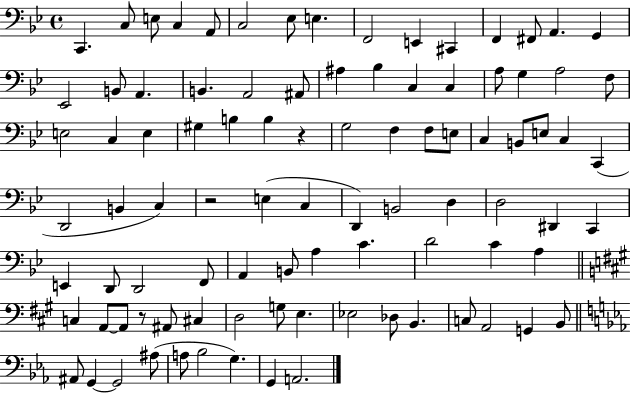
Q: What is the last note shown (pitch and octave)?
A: A2